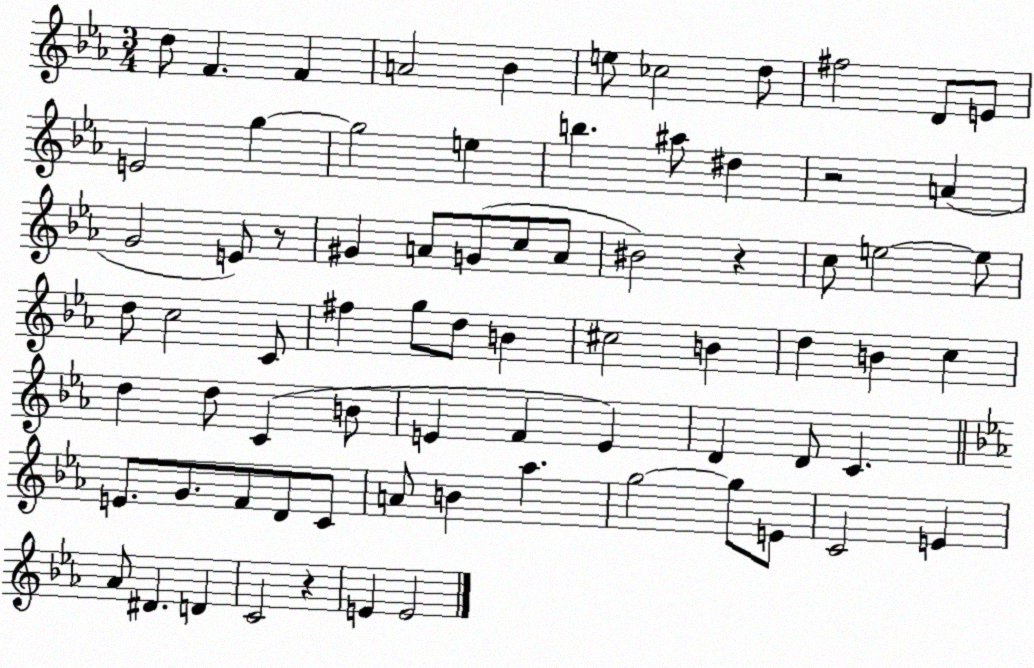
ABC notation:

X:1
T:
M:3/4
L:1/8
K:Eb
d F3 F2 | =A4 B2 | =e _c4 d | ^f4 D =E |
=E4 g2- | g4 =e2 | =b3 ^a ^d2 | z4 (=A2 |
G4 =E) z | ^G2 =A (=G c =A | ^B4) z2 | c =e4- =e |
d c4 C | ^f2 g d =B2 | ^c4 =B2 | d2 =B2 c2 |
d2 d (C2 =B | =E2 F2 =E2) | D2 D C3 ||
K:Cm
=E3/2 G3/2 F D C | =A =B2 _a3 | g4- g =E | C4 =E2 |
A ^D3 =D2 | C4 z2 | =E2 =E4 |]